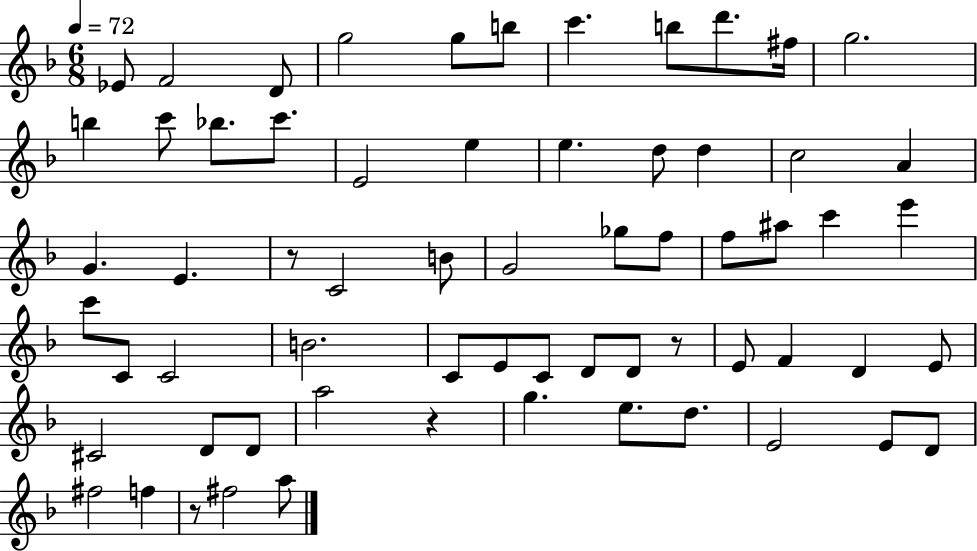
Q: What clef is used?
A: treble